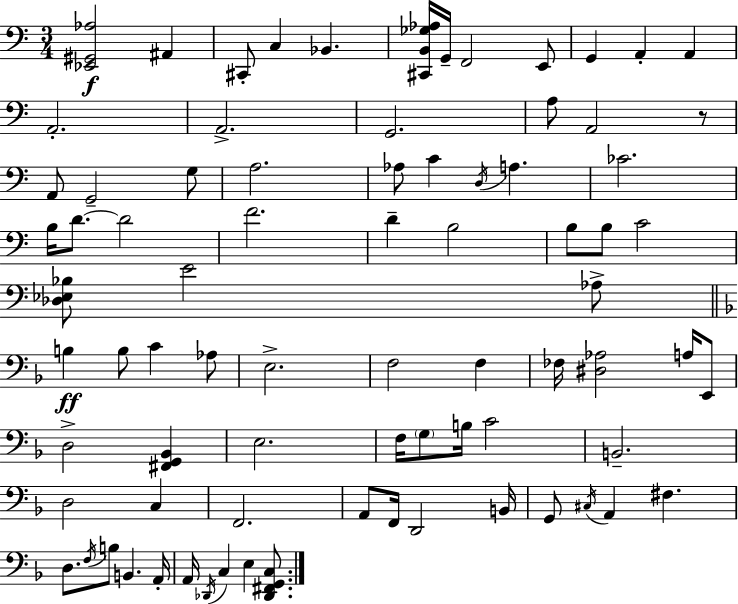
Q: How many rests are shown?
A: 1